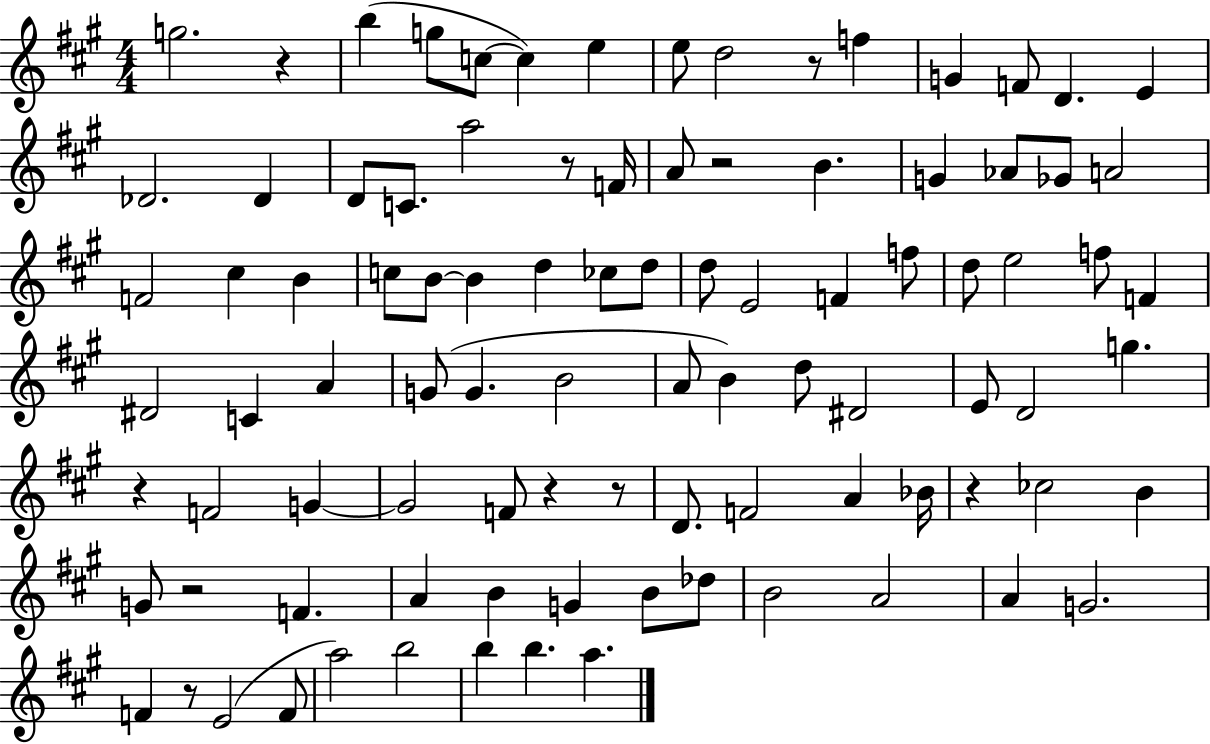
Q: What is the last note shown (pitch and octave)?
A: A5